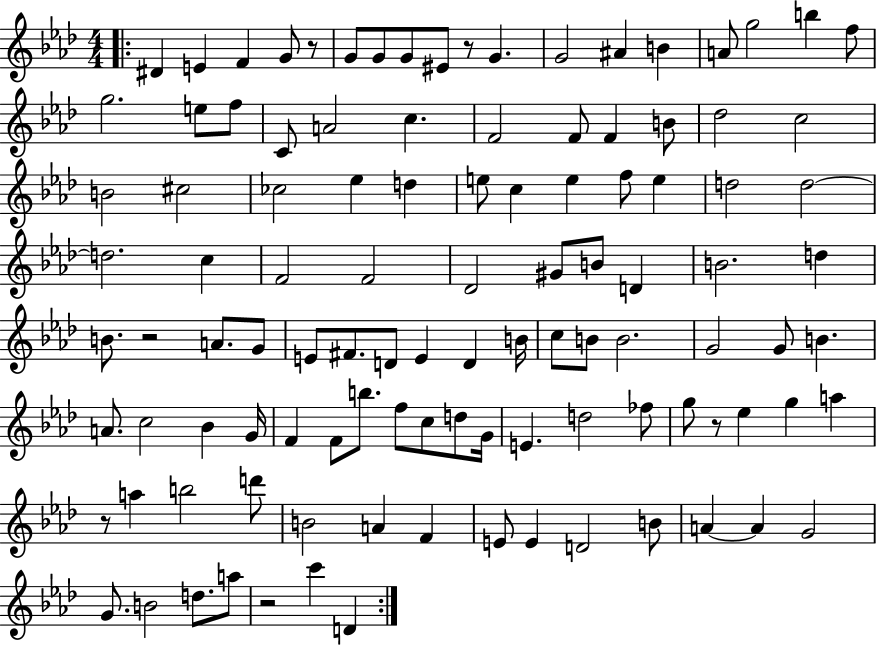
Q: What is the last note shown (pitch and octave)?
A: D4